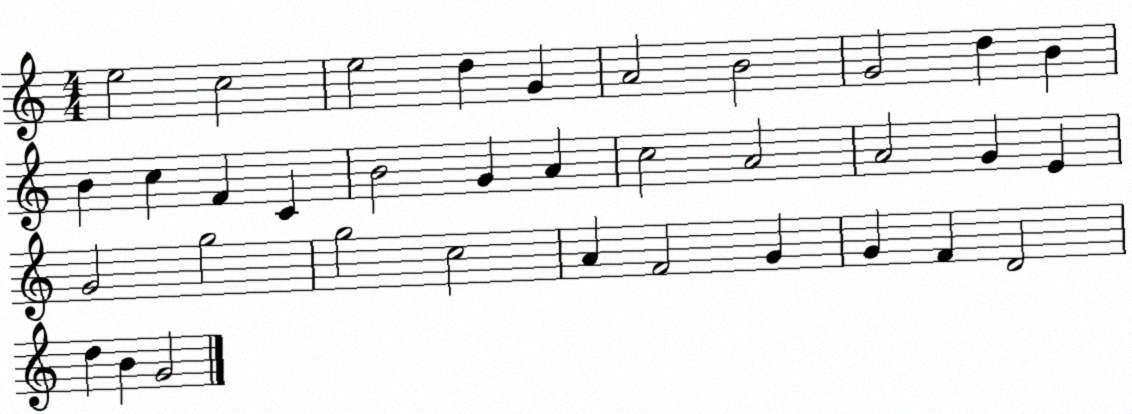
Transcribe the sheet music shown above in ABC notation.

X:1
T:
M:4/4
L:1/8
K:C
e4 c4 | e4 d2 G2 | A4 B4 | G4 d2 B2 |
B2 c2 F2 C2 | B4 G2 A2 | c4 A4 | A4 G2 E2 |
G4 g4 | g4 c4 | A2 F4 G2 | G2 F2 D4 |
d2 B2 G4 |]